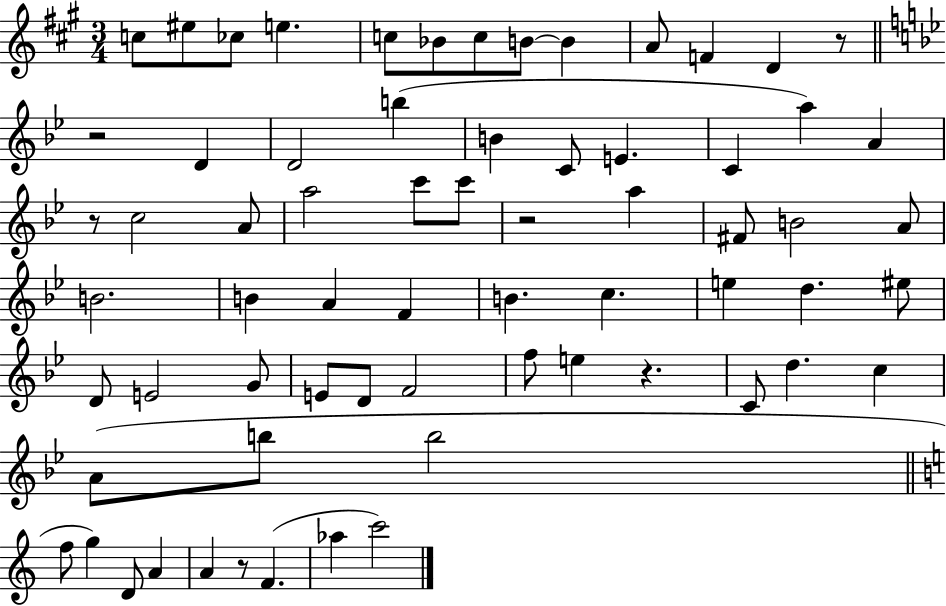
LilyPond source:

{
  \clef treble
  \numericTimeSignature
  \time 3/4
  \key a \major
  c''8 eis''8 ces''8 e''4. | c''8 bes'8 c''8 b'8~ b'4 | a'8 f'4 d'4 r8 | \bar "||" \break \key g \minor r2 d'4 | d'2 b''4( | b'4 c'8 e'4. | c'4 a''4) a'4 | \break r8 c''2 a'8 | a''2 c'''8 c'''8 | r2 a''4 | fis'8 b'2 a'8 | \break b'2. | b'4 a'4 f'4 | b'4. c''4. | e''4 d''4. eis''8 | \break d'8 e'2 g'8 | e'8 d'8 f'2 | f''8 e''4 r4. | c'8 d''4. c''4 | \break a'8( b''8 b''2 | \bar "||" \break \key c \major f''8 g''4) d'8 a'4 | a'4 r8 f'4.( | aes''4 c'''2) | \bar "|."
}